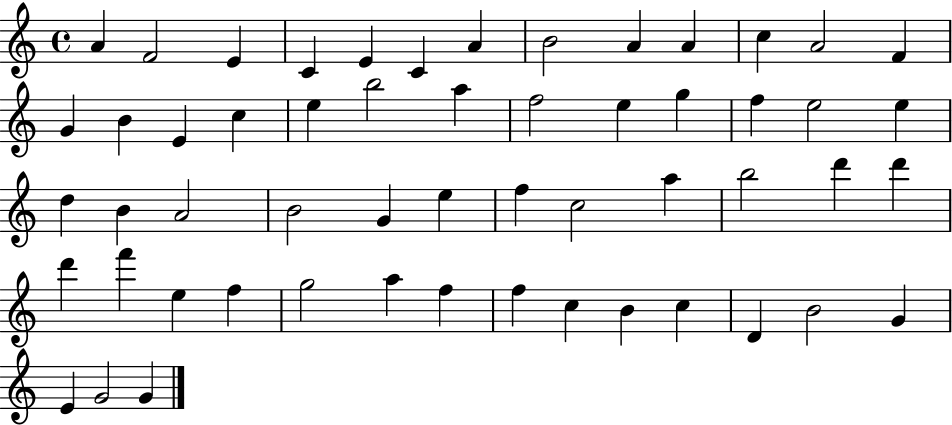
A4/q F4/h E4/q C4/q E4/q C4/q A4/q B4/h A4/q A4/q C5/q A4/h F4/q G4/q B4/q E4/q C5/q E5/q B5/h A5/q F5/h E5/q G5/q F5/q E5/h E5/q D5/q B4/q A4/h B4/h G4/q E5/q F5/q C5/h A5/q B5/h D6/q D6/q D6/q F6/q E5/q F5/q G5/h A5/q F5/q F5/q C5/q B4/q C5/q D4/q B4/h G4/q E4/q G4/h G4/q